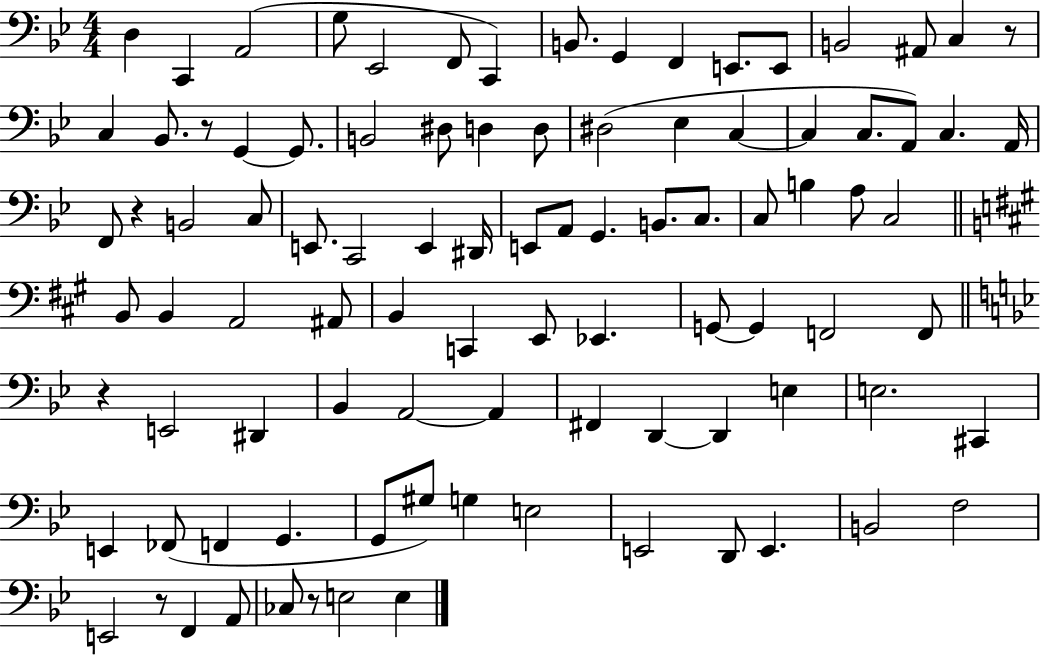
{
  \clef bass
  \numericTimeSignature
  \time 4/4
  \key bes \major
  d4 c,4 a,2( | g8 ees,2 f,8 c,4) | b,8. g,4 f,4 e,8. e,8 | b,2 ais,8 c4 r8 | \break c4 bes,8. r8 g,4~ g,8. | b,2 dis8 d4 d8 | dis2( ees4 c4~ | c4 c8. a,8) c4. a,16 | \break f,8 r4 b,2 c8 | e,8. c,2 e,4 dis,16 | e,8 a,8 g,4. b,8. c8. | c8 b4 a8 c2 | \break \bar "||" \break \key a \major b,8 b,4 a,2 ais,8 | b,4 c,4 e,8 ees,4. | g,8~ g,4 f,2 f,8 | \bar "||" \break \key g \minor r4 e,2 dis,4 | bes,4 a,2~ a,4 | fis,4 d,4~ d,4 e4 | e2. cis,4 | \break e,4 fes,8( f,4 g,4. | g,8 gis8) g4 e2 | e,2 d,8 e,4. | b,2 f2 | \break e,2 r8 f,4 a,8 | ces8 r8 e2 e4 | \bar "|."
}